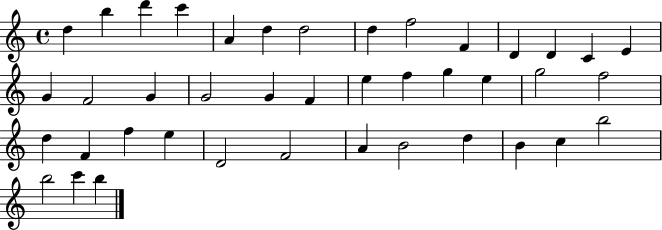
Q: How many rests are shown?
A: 0